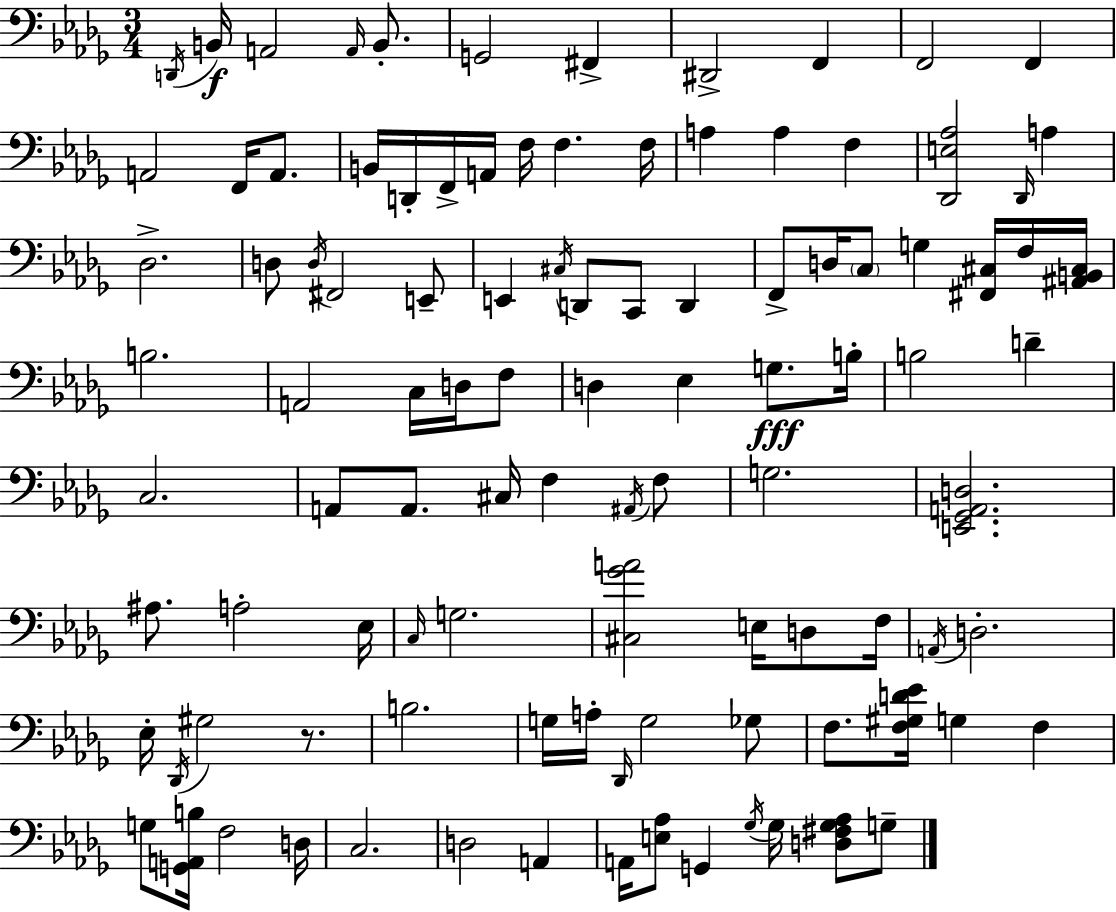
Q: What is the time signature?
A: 3/4